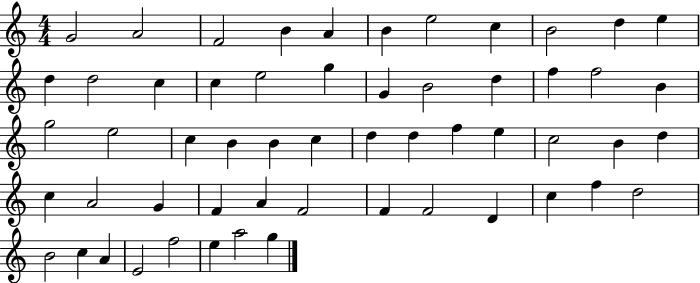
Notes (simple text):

G4/h A4/h F4/h B4/q A4/q B4/q E5/h C5/q B4/h D5/q E5/q D5/q D5/h C5/q C5/q E5/h G5/q G4/q B4/h D5/q F5/q F5/h B4/q G5/h E5/h C5/q B4/q B4/q C5/q D5/q D5/q F5/q E5/q C5/h B4/q D5/q C5/q A4/h G4/q F4/q A4/q F4/h F4/q F4/h D4/q C5/q F5/q D5/h B4/h C5/q A4/q E4/h F5/h E5/q A5/h G5/q